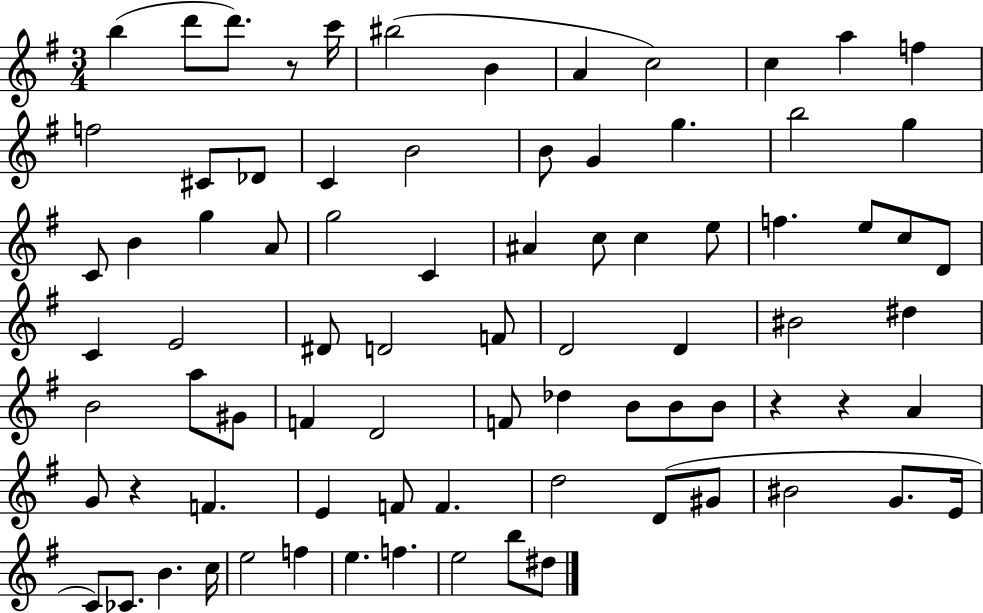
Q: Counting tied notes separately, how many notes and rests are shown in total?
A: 81